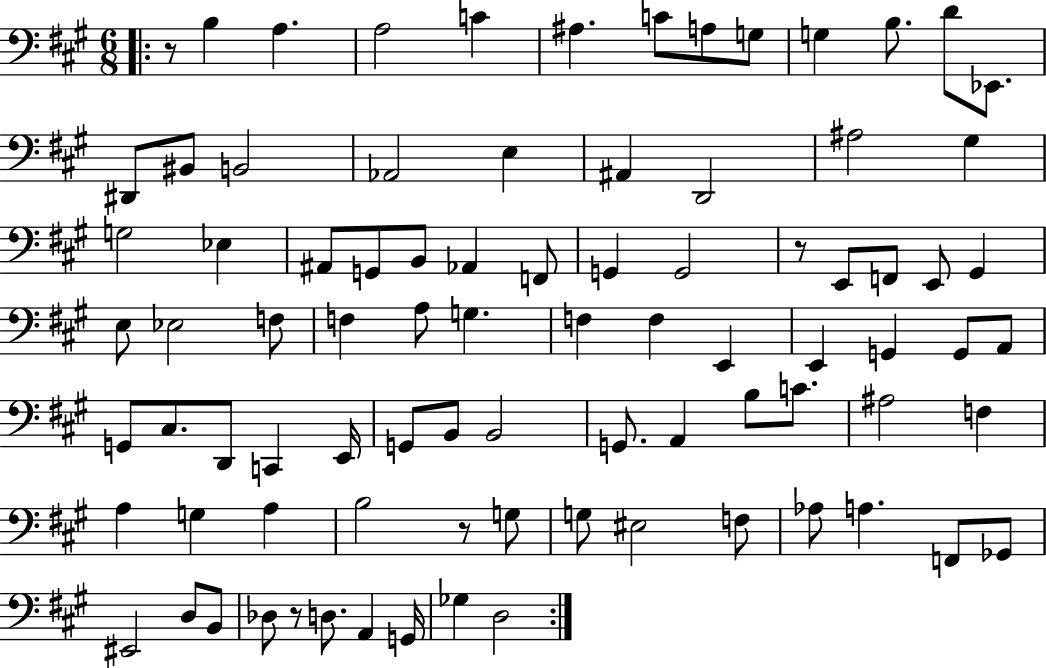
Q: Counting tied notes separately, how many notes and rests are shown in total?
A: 86